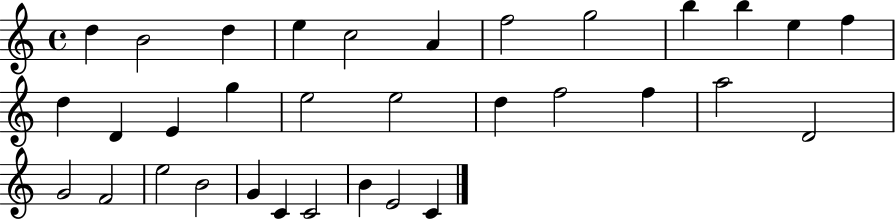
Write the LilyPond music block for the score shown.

{
  \clef treble
  \time 4/4
  \defaultTimeSignature
  \key c \major
  d''4 b'2 d''4 | e''4 c''2 a'4 | f''2 g''2 | b''4 b''4 e''4 f''4 | \break d''4 d'4 e'4 g''4 | e''2 e''2 | d''4 f''2 f''4 | a''2 d'2 | \break g'2 f'2 | e''2 b'2 | g'4 c'4 c'2 | b'4 e'2 c'4 | \break \bar "|."
}